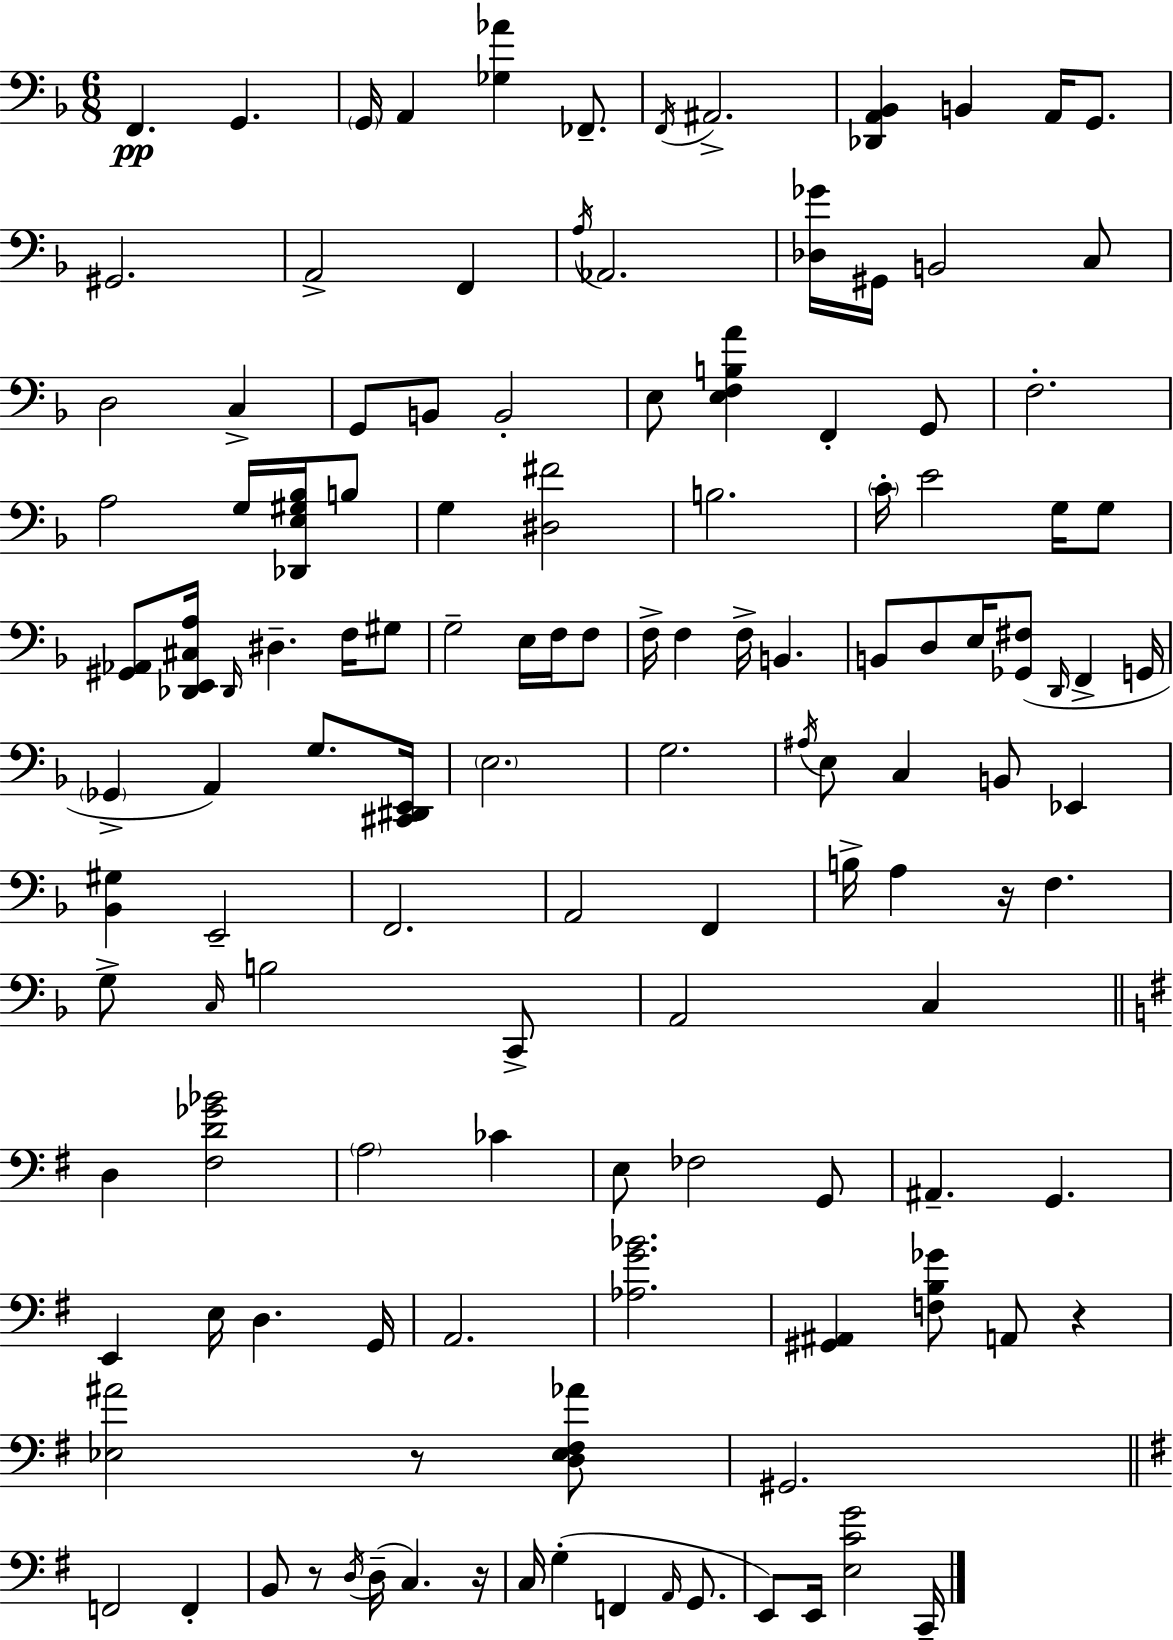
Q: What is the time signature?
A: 6/8